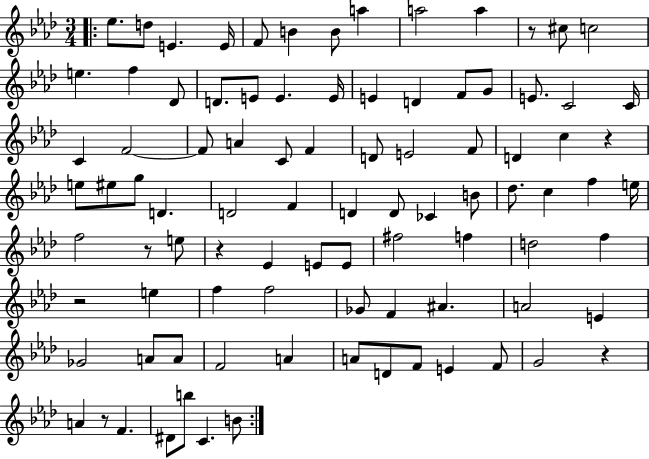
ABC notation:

X:1
T:
M:3/4
L:1/8
K:Ab
|: e3/2 =d =E3 =E/2 | F =B2 =B =a2 | =a4 =a2 | z ^c =c4 |
=e3 f2 D | =D3/2 =E =E3 =E/2 | =E2 =D2 F G | =E3/2 C4 C/2 |
C2 F4- | F =A2 C F2 | =D =E4 F | =D2 c2 z2 |
=e ^e g =D3 | =D4 F2 | =D2 =D _C2 =B | d3/2 c2 f2 =e/2 |
f4 z =e | z2 E2 =E =E | ^f4 =f2 | =d4 f2 |
z4 =e2 | f2 f4 | _G F2 ^A3 | =A4 =E2 |
_G4 =A =A | F4 =A2 | =A =D F =E2 F | G4 z2 |
=A2 z F3 | ^D =b C3 =B :|